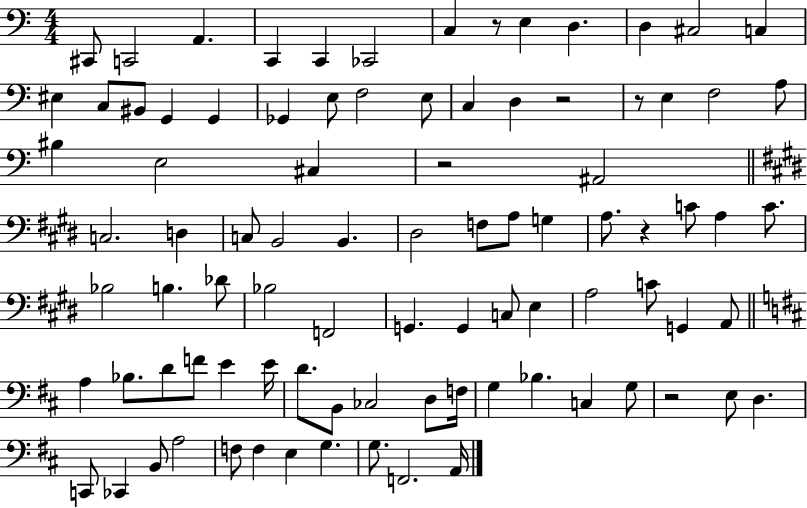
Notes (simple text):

C#2/e C2/h A2/q. C2/q C2/q Cb2/h C3/q R/e E3/q D3/q. D3/q C#3/h C3/q E#3/q C3/e B#2/e G2/q G2/q Gb2/q E3/e F3/h E3/e C3/q D3/q R/h R/e E3/q F3/h A3/e B#3/q E3/h C#3/q R/h A#2/h C3/h. D3/q C3/e B2/h B2/q. D#3/h F3/e A3/e G3/q A3/e. R/q C4/e A3/q C4/e. Bb3/h B3/q. Db4/e Bb3/h F2/h G2/q. G2/q C3/e E3/q A3/h C4/e G2/q A2/e A3/q Bb3/e. D4/e F4/e E4/q E4/s D4/e. B2/e Cb3/h D3/e F3/s G3/q Bb3/q. C3/q G3/e R/h E3/e D3/q. C2/e Cb2/q B2/e A3/h F3/e F3/q E3/q G3/q. G3/e. F2/h. A2/s